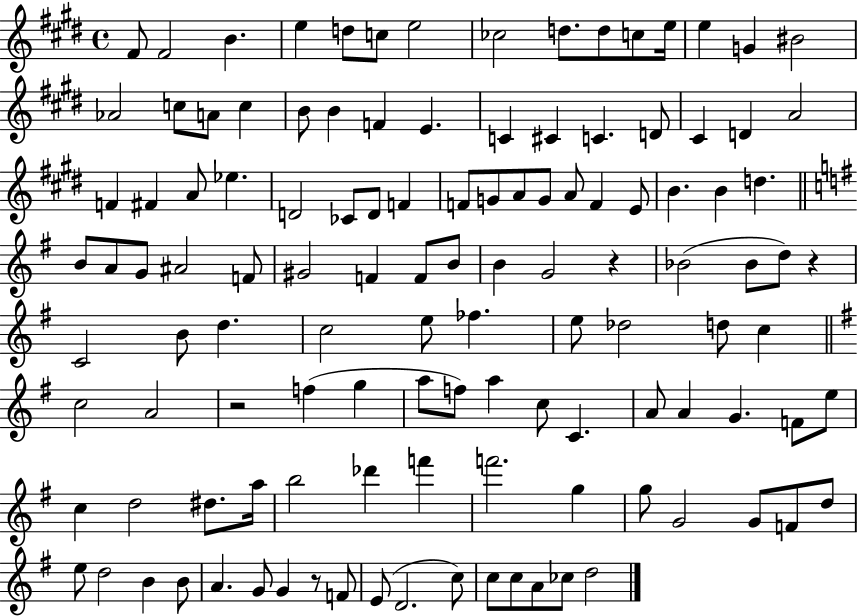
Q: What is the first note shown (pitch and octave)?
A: F#4